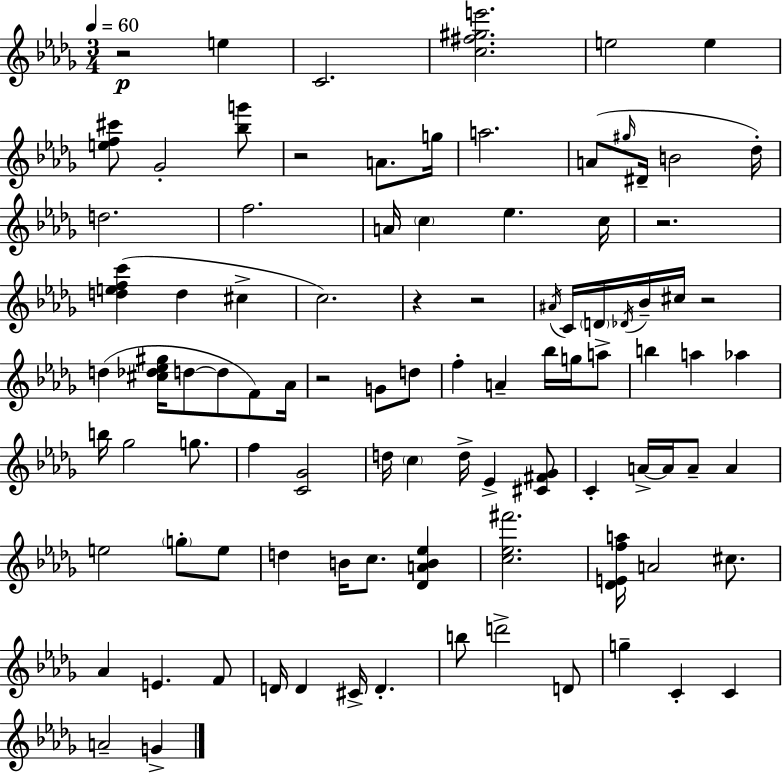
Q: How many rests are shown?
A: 7